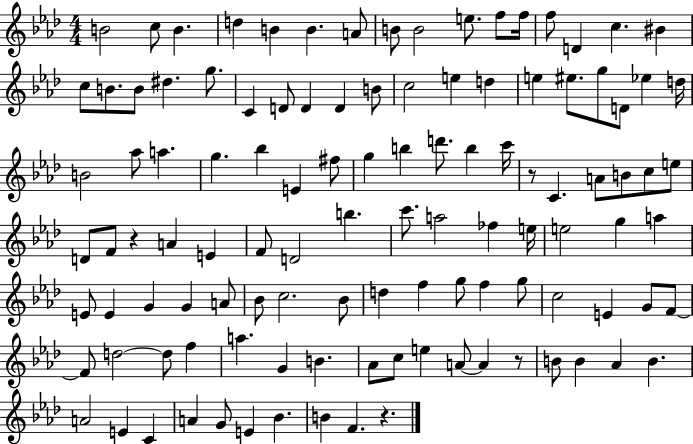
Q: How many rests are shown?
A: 4